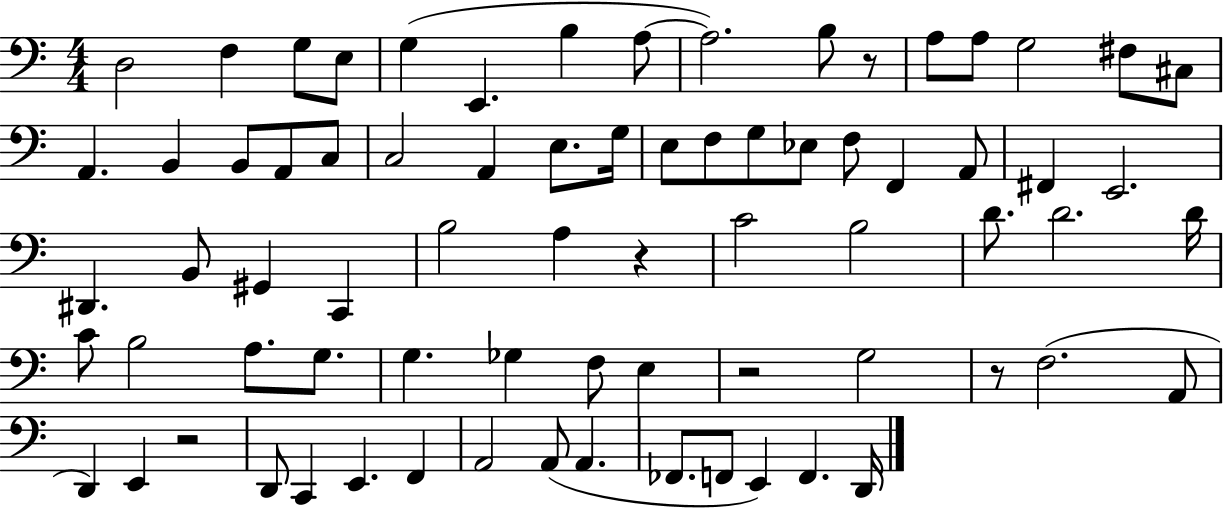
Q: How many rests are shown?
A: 5